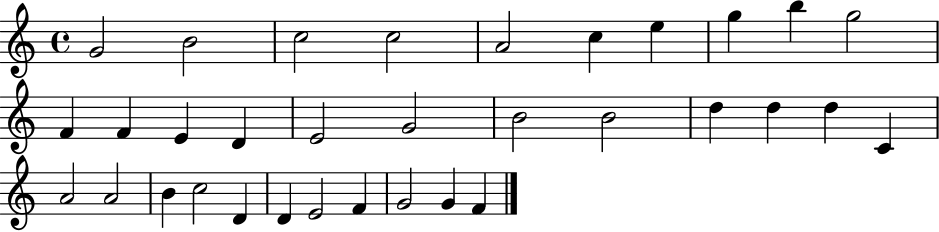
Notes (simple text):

G4/h B4/h C5/h C5/h A4/h C5/q E5/q G5/q B5/q G5/h F4/q F4/q E4/q D4/q E4/h G4/h B4/h B4/h D5/q D5/q D5/q C4/q A4/h A4/h B4/q C5/h D4/q D4/q E4/h F4/q G4/h G4/q F4/q